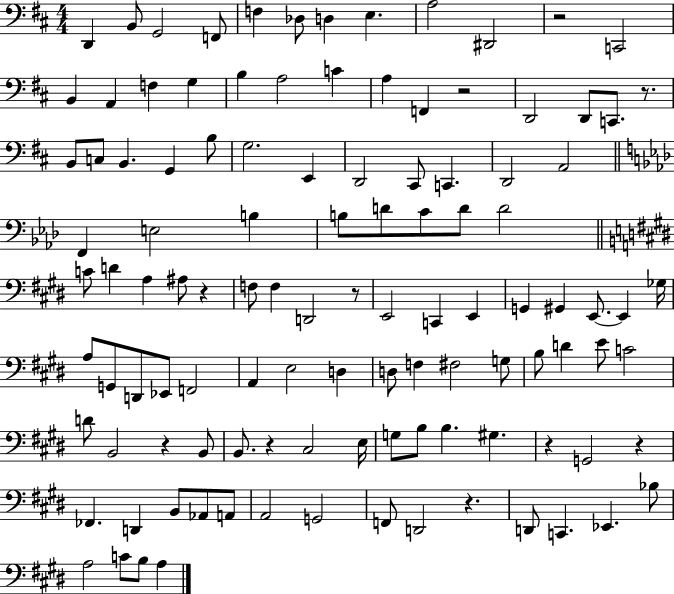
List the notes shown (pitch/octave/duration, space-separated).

D2/q B2/e G2/h F2/e F3/q Db3/e D3/q E3/q. A3/h D#2/h R/h C2/h B2/q A2/q F3/q G3/q B3/q A3/h C4/q A3/q F2/q R/h D2/h D2/e C2/e. R/e. B2/e C3/e B2/q. G2/q B3/e G3/h. E2/q D2/h C#2/e C2/q. D2/h A2/h F2/q E3/h B3/q B3/e D4/e C4/e D4/e D4/h C4/e D4/q A3/q A#3/e R/q F3/e F3/q D2/h R/e E2/h C2/q E2/q G2/q G#2/q E2/e. E2/q Gb3/s A3/e G2/e D2/e Eb2/e F2/h A2/q E3/h D3/q D3/e F3/q F#3/h G3/e B3/e D4/q E4/e C4/h D4/e B2/h R/q B2/e B2/e. R/q C#3/h E3/s G3/e B3/e B3/q. G#3/q. R/q G2/h R/q Fb2/q. D2/q B2/e Ab2/e A2/e A2/h G2/h F2/e D2/h R/q. D2/e C2/q. Eb2/q. Bb3/e A3/h C4/e B3/e A3/q